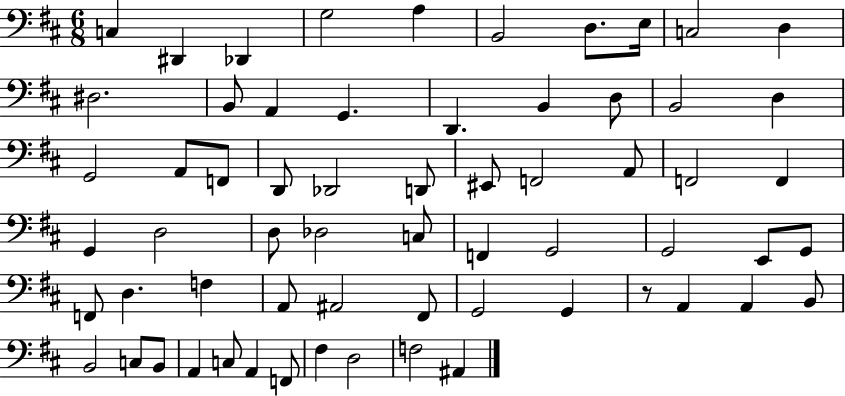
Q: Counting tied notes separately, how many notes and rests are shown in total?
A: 63